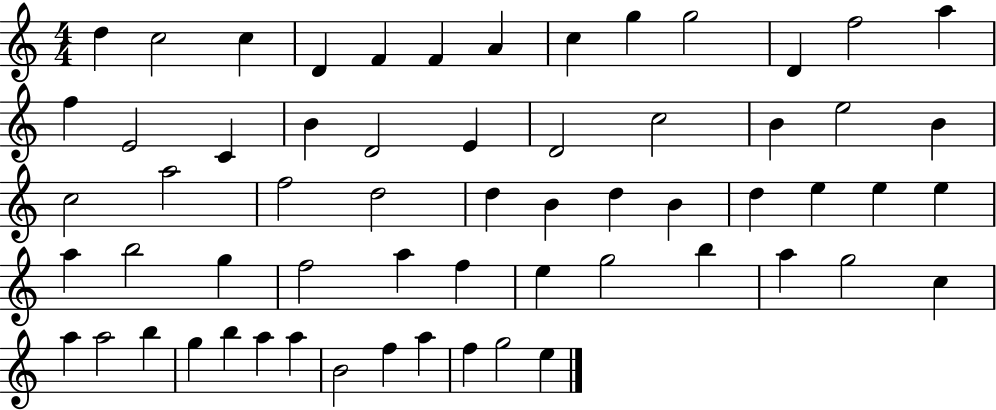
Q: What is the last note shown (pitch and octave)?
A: E5